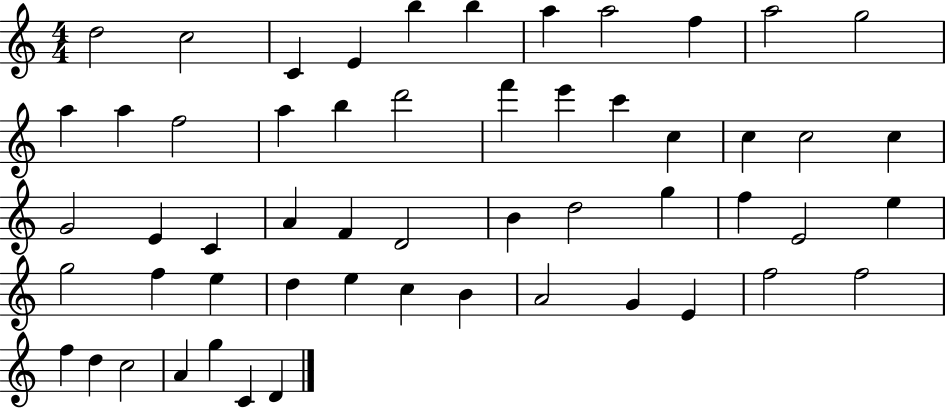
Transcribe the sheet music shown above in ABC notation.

X:1
T:
M:4/4
L:1/8
K:C
d4 c4 | C2 E2 b2 b2 | a2 a4 f2 | a4 g4 |
a2 a2 f4 | a2 b2 d'4 | f'2 e'2 c'2 c2 | c2 c4 c2 |
G4 E2 C2 | A2 F2 D4 | B2 d4 g2 | f2 E4 e2 |
g4 f2 e2 | d2 e2 c2 B2 | A4 G2 E2 | f4 f4 |
f2 d2 c4 | A2 g2 C2 D2 |]